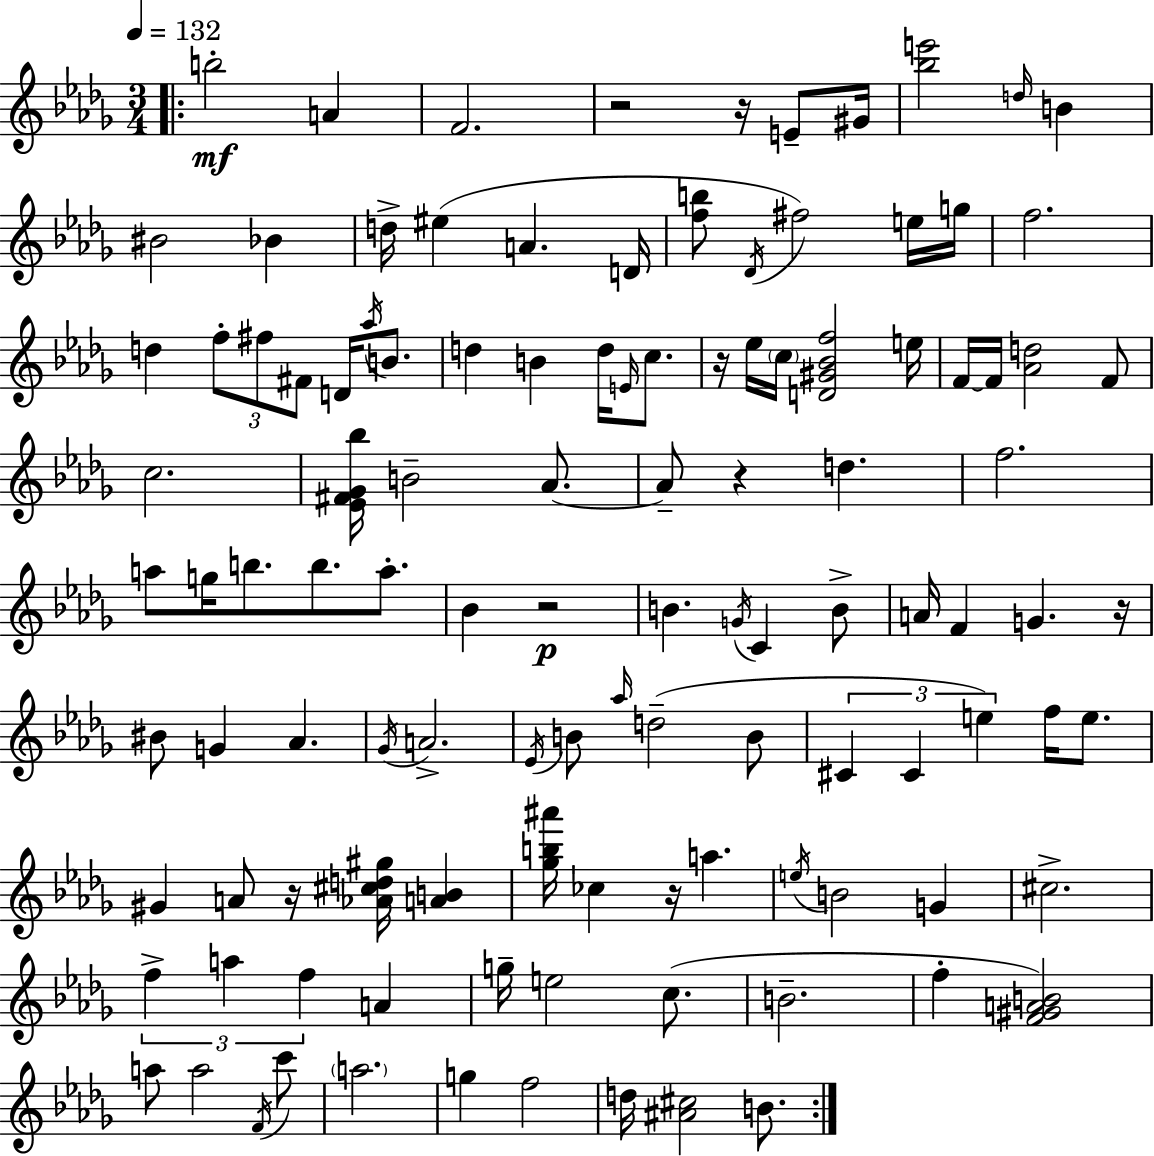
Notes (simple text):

B5/h A4/q F4/h. R/h R/s E4/e G#4/s [Bb5,E6]/h {D5/s} B4/q B#4/h Bb4/q D5/s E#5/q A4/q. D4/s [F5,B5]/e {Db4/s} F#5/h E5/s G5/s F5/h. D5/q 3(F5/e F#5/e F#4/e) D4/s {Ab5/s} B4/e. D5/q B4/q D5/s {E4/s} C5/e. R/s Eb5/s C5/s [D4,G#4,Bb4,F5]/h E5/s F4/s F4/s [Ab4,D5]/h F4/e C5/h. [Eb4,F#4,Gb4,Bb5]/s B4/h Ab4/e. Ab4/e R/q D5/q. F5/h. A5/e G5/s B5/e. B5/e. A5/e. Bb4/q R/h B4/q. {G4/s} C4/q B4/e A4/s F4/q G4/q. R/s B#4/e G4/q Ab4/q. {Gb4/s} A4/h. {Eb4/s} B4/e {Ab5/s} D5/h B4/e 3(C#4/q C#4/q E5/q) F5/s E5/e. G#4/q A4/e R/s [Ab4,C#5,D5,G#5]/s [A4,B4]/q [Gb5,B5,A#6]/s Cb5/q R/s A5/q. {E5/s} B4/h G4/q C#5/h. 3(F5/q A5/q F5/q) A4/q G5/s E5/h C5/e. B4/h. F5/q [F4,G#4,A4,B4]/h A5/e A5/h {F4/s} C6/e A5/h. G5/q F5/h D5/s [A#4,C#5]/h B4/e.